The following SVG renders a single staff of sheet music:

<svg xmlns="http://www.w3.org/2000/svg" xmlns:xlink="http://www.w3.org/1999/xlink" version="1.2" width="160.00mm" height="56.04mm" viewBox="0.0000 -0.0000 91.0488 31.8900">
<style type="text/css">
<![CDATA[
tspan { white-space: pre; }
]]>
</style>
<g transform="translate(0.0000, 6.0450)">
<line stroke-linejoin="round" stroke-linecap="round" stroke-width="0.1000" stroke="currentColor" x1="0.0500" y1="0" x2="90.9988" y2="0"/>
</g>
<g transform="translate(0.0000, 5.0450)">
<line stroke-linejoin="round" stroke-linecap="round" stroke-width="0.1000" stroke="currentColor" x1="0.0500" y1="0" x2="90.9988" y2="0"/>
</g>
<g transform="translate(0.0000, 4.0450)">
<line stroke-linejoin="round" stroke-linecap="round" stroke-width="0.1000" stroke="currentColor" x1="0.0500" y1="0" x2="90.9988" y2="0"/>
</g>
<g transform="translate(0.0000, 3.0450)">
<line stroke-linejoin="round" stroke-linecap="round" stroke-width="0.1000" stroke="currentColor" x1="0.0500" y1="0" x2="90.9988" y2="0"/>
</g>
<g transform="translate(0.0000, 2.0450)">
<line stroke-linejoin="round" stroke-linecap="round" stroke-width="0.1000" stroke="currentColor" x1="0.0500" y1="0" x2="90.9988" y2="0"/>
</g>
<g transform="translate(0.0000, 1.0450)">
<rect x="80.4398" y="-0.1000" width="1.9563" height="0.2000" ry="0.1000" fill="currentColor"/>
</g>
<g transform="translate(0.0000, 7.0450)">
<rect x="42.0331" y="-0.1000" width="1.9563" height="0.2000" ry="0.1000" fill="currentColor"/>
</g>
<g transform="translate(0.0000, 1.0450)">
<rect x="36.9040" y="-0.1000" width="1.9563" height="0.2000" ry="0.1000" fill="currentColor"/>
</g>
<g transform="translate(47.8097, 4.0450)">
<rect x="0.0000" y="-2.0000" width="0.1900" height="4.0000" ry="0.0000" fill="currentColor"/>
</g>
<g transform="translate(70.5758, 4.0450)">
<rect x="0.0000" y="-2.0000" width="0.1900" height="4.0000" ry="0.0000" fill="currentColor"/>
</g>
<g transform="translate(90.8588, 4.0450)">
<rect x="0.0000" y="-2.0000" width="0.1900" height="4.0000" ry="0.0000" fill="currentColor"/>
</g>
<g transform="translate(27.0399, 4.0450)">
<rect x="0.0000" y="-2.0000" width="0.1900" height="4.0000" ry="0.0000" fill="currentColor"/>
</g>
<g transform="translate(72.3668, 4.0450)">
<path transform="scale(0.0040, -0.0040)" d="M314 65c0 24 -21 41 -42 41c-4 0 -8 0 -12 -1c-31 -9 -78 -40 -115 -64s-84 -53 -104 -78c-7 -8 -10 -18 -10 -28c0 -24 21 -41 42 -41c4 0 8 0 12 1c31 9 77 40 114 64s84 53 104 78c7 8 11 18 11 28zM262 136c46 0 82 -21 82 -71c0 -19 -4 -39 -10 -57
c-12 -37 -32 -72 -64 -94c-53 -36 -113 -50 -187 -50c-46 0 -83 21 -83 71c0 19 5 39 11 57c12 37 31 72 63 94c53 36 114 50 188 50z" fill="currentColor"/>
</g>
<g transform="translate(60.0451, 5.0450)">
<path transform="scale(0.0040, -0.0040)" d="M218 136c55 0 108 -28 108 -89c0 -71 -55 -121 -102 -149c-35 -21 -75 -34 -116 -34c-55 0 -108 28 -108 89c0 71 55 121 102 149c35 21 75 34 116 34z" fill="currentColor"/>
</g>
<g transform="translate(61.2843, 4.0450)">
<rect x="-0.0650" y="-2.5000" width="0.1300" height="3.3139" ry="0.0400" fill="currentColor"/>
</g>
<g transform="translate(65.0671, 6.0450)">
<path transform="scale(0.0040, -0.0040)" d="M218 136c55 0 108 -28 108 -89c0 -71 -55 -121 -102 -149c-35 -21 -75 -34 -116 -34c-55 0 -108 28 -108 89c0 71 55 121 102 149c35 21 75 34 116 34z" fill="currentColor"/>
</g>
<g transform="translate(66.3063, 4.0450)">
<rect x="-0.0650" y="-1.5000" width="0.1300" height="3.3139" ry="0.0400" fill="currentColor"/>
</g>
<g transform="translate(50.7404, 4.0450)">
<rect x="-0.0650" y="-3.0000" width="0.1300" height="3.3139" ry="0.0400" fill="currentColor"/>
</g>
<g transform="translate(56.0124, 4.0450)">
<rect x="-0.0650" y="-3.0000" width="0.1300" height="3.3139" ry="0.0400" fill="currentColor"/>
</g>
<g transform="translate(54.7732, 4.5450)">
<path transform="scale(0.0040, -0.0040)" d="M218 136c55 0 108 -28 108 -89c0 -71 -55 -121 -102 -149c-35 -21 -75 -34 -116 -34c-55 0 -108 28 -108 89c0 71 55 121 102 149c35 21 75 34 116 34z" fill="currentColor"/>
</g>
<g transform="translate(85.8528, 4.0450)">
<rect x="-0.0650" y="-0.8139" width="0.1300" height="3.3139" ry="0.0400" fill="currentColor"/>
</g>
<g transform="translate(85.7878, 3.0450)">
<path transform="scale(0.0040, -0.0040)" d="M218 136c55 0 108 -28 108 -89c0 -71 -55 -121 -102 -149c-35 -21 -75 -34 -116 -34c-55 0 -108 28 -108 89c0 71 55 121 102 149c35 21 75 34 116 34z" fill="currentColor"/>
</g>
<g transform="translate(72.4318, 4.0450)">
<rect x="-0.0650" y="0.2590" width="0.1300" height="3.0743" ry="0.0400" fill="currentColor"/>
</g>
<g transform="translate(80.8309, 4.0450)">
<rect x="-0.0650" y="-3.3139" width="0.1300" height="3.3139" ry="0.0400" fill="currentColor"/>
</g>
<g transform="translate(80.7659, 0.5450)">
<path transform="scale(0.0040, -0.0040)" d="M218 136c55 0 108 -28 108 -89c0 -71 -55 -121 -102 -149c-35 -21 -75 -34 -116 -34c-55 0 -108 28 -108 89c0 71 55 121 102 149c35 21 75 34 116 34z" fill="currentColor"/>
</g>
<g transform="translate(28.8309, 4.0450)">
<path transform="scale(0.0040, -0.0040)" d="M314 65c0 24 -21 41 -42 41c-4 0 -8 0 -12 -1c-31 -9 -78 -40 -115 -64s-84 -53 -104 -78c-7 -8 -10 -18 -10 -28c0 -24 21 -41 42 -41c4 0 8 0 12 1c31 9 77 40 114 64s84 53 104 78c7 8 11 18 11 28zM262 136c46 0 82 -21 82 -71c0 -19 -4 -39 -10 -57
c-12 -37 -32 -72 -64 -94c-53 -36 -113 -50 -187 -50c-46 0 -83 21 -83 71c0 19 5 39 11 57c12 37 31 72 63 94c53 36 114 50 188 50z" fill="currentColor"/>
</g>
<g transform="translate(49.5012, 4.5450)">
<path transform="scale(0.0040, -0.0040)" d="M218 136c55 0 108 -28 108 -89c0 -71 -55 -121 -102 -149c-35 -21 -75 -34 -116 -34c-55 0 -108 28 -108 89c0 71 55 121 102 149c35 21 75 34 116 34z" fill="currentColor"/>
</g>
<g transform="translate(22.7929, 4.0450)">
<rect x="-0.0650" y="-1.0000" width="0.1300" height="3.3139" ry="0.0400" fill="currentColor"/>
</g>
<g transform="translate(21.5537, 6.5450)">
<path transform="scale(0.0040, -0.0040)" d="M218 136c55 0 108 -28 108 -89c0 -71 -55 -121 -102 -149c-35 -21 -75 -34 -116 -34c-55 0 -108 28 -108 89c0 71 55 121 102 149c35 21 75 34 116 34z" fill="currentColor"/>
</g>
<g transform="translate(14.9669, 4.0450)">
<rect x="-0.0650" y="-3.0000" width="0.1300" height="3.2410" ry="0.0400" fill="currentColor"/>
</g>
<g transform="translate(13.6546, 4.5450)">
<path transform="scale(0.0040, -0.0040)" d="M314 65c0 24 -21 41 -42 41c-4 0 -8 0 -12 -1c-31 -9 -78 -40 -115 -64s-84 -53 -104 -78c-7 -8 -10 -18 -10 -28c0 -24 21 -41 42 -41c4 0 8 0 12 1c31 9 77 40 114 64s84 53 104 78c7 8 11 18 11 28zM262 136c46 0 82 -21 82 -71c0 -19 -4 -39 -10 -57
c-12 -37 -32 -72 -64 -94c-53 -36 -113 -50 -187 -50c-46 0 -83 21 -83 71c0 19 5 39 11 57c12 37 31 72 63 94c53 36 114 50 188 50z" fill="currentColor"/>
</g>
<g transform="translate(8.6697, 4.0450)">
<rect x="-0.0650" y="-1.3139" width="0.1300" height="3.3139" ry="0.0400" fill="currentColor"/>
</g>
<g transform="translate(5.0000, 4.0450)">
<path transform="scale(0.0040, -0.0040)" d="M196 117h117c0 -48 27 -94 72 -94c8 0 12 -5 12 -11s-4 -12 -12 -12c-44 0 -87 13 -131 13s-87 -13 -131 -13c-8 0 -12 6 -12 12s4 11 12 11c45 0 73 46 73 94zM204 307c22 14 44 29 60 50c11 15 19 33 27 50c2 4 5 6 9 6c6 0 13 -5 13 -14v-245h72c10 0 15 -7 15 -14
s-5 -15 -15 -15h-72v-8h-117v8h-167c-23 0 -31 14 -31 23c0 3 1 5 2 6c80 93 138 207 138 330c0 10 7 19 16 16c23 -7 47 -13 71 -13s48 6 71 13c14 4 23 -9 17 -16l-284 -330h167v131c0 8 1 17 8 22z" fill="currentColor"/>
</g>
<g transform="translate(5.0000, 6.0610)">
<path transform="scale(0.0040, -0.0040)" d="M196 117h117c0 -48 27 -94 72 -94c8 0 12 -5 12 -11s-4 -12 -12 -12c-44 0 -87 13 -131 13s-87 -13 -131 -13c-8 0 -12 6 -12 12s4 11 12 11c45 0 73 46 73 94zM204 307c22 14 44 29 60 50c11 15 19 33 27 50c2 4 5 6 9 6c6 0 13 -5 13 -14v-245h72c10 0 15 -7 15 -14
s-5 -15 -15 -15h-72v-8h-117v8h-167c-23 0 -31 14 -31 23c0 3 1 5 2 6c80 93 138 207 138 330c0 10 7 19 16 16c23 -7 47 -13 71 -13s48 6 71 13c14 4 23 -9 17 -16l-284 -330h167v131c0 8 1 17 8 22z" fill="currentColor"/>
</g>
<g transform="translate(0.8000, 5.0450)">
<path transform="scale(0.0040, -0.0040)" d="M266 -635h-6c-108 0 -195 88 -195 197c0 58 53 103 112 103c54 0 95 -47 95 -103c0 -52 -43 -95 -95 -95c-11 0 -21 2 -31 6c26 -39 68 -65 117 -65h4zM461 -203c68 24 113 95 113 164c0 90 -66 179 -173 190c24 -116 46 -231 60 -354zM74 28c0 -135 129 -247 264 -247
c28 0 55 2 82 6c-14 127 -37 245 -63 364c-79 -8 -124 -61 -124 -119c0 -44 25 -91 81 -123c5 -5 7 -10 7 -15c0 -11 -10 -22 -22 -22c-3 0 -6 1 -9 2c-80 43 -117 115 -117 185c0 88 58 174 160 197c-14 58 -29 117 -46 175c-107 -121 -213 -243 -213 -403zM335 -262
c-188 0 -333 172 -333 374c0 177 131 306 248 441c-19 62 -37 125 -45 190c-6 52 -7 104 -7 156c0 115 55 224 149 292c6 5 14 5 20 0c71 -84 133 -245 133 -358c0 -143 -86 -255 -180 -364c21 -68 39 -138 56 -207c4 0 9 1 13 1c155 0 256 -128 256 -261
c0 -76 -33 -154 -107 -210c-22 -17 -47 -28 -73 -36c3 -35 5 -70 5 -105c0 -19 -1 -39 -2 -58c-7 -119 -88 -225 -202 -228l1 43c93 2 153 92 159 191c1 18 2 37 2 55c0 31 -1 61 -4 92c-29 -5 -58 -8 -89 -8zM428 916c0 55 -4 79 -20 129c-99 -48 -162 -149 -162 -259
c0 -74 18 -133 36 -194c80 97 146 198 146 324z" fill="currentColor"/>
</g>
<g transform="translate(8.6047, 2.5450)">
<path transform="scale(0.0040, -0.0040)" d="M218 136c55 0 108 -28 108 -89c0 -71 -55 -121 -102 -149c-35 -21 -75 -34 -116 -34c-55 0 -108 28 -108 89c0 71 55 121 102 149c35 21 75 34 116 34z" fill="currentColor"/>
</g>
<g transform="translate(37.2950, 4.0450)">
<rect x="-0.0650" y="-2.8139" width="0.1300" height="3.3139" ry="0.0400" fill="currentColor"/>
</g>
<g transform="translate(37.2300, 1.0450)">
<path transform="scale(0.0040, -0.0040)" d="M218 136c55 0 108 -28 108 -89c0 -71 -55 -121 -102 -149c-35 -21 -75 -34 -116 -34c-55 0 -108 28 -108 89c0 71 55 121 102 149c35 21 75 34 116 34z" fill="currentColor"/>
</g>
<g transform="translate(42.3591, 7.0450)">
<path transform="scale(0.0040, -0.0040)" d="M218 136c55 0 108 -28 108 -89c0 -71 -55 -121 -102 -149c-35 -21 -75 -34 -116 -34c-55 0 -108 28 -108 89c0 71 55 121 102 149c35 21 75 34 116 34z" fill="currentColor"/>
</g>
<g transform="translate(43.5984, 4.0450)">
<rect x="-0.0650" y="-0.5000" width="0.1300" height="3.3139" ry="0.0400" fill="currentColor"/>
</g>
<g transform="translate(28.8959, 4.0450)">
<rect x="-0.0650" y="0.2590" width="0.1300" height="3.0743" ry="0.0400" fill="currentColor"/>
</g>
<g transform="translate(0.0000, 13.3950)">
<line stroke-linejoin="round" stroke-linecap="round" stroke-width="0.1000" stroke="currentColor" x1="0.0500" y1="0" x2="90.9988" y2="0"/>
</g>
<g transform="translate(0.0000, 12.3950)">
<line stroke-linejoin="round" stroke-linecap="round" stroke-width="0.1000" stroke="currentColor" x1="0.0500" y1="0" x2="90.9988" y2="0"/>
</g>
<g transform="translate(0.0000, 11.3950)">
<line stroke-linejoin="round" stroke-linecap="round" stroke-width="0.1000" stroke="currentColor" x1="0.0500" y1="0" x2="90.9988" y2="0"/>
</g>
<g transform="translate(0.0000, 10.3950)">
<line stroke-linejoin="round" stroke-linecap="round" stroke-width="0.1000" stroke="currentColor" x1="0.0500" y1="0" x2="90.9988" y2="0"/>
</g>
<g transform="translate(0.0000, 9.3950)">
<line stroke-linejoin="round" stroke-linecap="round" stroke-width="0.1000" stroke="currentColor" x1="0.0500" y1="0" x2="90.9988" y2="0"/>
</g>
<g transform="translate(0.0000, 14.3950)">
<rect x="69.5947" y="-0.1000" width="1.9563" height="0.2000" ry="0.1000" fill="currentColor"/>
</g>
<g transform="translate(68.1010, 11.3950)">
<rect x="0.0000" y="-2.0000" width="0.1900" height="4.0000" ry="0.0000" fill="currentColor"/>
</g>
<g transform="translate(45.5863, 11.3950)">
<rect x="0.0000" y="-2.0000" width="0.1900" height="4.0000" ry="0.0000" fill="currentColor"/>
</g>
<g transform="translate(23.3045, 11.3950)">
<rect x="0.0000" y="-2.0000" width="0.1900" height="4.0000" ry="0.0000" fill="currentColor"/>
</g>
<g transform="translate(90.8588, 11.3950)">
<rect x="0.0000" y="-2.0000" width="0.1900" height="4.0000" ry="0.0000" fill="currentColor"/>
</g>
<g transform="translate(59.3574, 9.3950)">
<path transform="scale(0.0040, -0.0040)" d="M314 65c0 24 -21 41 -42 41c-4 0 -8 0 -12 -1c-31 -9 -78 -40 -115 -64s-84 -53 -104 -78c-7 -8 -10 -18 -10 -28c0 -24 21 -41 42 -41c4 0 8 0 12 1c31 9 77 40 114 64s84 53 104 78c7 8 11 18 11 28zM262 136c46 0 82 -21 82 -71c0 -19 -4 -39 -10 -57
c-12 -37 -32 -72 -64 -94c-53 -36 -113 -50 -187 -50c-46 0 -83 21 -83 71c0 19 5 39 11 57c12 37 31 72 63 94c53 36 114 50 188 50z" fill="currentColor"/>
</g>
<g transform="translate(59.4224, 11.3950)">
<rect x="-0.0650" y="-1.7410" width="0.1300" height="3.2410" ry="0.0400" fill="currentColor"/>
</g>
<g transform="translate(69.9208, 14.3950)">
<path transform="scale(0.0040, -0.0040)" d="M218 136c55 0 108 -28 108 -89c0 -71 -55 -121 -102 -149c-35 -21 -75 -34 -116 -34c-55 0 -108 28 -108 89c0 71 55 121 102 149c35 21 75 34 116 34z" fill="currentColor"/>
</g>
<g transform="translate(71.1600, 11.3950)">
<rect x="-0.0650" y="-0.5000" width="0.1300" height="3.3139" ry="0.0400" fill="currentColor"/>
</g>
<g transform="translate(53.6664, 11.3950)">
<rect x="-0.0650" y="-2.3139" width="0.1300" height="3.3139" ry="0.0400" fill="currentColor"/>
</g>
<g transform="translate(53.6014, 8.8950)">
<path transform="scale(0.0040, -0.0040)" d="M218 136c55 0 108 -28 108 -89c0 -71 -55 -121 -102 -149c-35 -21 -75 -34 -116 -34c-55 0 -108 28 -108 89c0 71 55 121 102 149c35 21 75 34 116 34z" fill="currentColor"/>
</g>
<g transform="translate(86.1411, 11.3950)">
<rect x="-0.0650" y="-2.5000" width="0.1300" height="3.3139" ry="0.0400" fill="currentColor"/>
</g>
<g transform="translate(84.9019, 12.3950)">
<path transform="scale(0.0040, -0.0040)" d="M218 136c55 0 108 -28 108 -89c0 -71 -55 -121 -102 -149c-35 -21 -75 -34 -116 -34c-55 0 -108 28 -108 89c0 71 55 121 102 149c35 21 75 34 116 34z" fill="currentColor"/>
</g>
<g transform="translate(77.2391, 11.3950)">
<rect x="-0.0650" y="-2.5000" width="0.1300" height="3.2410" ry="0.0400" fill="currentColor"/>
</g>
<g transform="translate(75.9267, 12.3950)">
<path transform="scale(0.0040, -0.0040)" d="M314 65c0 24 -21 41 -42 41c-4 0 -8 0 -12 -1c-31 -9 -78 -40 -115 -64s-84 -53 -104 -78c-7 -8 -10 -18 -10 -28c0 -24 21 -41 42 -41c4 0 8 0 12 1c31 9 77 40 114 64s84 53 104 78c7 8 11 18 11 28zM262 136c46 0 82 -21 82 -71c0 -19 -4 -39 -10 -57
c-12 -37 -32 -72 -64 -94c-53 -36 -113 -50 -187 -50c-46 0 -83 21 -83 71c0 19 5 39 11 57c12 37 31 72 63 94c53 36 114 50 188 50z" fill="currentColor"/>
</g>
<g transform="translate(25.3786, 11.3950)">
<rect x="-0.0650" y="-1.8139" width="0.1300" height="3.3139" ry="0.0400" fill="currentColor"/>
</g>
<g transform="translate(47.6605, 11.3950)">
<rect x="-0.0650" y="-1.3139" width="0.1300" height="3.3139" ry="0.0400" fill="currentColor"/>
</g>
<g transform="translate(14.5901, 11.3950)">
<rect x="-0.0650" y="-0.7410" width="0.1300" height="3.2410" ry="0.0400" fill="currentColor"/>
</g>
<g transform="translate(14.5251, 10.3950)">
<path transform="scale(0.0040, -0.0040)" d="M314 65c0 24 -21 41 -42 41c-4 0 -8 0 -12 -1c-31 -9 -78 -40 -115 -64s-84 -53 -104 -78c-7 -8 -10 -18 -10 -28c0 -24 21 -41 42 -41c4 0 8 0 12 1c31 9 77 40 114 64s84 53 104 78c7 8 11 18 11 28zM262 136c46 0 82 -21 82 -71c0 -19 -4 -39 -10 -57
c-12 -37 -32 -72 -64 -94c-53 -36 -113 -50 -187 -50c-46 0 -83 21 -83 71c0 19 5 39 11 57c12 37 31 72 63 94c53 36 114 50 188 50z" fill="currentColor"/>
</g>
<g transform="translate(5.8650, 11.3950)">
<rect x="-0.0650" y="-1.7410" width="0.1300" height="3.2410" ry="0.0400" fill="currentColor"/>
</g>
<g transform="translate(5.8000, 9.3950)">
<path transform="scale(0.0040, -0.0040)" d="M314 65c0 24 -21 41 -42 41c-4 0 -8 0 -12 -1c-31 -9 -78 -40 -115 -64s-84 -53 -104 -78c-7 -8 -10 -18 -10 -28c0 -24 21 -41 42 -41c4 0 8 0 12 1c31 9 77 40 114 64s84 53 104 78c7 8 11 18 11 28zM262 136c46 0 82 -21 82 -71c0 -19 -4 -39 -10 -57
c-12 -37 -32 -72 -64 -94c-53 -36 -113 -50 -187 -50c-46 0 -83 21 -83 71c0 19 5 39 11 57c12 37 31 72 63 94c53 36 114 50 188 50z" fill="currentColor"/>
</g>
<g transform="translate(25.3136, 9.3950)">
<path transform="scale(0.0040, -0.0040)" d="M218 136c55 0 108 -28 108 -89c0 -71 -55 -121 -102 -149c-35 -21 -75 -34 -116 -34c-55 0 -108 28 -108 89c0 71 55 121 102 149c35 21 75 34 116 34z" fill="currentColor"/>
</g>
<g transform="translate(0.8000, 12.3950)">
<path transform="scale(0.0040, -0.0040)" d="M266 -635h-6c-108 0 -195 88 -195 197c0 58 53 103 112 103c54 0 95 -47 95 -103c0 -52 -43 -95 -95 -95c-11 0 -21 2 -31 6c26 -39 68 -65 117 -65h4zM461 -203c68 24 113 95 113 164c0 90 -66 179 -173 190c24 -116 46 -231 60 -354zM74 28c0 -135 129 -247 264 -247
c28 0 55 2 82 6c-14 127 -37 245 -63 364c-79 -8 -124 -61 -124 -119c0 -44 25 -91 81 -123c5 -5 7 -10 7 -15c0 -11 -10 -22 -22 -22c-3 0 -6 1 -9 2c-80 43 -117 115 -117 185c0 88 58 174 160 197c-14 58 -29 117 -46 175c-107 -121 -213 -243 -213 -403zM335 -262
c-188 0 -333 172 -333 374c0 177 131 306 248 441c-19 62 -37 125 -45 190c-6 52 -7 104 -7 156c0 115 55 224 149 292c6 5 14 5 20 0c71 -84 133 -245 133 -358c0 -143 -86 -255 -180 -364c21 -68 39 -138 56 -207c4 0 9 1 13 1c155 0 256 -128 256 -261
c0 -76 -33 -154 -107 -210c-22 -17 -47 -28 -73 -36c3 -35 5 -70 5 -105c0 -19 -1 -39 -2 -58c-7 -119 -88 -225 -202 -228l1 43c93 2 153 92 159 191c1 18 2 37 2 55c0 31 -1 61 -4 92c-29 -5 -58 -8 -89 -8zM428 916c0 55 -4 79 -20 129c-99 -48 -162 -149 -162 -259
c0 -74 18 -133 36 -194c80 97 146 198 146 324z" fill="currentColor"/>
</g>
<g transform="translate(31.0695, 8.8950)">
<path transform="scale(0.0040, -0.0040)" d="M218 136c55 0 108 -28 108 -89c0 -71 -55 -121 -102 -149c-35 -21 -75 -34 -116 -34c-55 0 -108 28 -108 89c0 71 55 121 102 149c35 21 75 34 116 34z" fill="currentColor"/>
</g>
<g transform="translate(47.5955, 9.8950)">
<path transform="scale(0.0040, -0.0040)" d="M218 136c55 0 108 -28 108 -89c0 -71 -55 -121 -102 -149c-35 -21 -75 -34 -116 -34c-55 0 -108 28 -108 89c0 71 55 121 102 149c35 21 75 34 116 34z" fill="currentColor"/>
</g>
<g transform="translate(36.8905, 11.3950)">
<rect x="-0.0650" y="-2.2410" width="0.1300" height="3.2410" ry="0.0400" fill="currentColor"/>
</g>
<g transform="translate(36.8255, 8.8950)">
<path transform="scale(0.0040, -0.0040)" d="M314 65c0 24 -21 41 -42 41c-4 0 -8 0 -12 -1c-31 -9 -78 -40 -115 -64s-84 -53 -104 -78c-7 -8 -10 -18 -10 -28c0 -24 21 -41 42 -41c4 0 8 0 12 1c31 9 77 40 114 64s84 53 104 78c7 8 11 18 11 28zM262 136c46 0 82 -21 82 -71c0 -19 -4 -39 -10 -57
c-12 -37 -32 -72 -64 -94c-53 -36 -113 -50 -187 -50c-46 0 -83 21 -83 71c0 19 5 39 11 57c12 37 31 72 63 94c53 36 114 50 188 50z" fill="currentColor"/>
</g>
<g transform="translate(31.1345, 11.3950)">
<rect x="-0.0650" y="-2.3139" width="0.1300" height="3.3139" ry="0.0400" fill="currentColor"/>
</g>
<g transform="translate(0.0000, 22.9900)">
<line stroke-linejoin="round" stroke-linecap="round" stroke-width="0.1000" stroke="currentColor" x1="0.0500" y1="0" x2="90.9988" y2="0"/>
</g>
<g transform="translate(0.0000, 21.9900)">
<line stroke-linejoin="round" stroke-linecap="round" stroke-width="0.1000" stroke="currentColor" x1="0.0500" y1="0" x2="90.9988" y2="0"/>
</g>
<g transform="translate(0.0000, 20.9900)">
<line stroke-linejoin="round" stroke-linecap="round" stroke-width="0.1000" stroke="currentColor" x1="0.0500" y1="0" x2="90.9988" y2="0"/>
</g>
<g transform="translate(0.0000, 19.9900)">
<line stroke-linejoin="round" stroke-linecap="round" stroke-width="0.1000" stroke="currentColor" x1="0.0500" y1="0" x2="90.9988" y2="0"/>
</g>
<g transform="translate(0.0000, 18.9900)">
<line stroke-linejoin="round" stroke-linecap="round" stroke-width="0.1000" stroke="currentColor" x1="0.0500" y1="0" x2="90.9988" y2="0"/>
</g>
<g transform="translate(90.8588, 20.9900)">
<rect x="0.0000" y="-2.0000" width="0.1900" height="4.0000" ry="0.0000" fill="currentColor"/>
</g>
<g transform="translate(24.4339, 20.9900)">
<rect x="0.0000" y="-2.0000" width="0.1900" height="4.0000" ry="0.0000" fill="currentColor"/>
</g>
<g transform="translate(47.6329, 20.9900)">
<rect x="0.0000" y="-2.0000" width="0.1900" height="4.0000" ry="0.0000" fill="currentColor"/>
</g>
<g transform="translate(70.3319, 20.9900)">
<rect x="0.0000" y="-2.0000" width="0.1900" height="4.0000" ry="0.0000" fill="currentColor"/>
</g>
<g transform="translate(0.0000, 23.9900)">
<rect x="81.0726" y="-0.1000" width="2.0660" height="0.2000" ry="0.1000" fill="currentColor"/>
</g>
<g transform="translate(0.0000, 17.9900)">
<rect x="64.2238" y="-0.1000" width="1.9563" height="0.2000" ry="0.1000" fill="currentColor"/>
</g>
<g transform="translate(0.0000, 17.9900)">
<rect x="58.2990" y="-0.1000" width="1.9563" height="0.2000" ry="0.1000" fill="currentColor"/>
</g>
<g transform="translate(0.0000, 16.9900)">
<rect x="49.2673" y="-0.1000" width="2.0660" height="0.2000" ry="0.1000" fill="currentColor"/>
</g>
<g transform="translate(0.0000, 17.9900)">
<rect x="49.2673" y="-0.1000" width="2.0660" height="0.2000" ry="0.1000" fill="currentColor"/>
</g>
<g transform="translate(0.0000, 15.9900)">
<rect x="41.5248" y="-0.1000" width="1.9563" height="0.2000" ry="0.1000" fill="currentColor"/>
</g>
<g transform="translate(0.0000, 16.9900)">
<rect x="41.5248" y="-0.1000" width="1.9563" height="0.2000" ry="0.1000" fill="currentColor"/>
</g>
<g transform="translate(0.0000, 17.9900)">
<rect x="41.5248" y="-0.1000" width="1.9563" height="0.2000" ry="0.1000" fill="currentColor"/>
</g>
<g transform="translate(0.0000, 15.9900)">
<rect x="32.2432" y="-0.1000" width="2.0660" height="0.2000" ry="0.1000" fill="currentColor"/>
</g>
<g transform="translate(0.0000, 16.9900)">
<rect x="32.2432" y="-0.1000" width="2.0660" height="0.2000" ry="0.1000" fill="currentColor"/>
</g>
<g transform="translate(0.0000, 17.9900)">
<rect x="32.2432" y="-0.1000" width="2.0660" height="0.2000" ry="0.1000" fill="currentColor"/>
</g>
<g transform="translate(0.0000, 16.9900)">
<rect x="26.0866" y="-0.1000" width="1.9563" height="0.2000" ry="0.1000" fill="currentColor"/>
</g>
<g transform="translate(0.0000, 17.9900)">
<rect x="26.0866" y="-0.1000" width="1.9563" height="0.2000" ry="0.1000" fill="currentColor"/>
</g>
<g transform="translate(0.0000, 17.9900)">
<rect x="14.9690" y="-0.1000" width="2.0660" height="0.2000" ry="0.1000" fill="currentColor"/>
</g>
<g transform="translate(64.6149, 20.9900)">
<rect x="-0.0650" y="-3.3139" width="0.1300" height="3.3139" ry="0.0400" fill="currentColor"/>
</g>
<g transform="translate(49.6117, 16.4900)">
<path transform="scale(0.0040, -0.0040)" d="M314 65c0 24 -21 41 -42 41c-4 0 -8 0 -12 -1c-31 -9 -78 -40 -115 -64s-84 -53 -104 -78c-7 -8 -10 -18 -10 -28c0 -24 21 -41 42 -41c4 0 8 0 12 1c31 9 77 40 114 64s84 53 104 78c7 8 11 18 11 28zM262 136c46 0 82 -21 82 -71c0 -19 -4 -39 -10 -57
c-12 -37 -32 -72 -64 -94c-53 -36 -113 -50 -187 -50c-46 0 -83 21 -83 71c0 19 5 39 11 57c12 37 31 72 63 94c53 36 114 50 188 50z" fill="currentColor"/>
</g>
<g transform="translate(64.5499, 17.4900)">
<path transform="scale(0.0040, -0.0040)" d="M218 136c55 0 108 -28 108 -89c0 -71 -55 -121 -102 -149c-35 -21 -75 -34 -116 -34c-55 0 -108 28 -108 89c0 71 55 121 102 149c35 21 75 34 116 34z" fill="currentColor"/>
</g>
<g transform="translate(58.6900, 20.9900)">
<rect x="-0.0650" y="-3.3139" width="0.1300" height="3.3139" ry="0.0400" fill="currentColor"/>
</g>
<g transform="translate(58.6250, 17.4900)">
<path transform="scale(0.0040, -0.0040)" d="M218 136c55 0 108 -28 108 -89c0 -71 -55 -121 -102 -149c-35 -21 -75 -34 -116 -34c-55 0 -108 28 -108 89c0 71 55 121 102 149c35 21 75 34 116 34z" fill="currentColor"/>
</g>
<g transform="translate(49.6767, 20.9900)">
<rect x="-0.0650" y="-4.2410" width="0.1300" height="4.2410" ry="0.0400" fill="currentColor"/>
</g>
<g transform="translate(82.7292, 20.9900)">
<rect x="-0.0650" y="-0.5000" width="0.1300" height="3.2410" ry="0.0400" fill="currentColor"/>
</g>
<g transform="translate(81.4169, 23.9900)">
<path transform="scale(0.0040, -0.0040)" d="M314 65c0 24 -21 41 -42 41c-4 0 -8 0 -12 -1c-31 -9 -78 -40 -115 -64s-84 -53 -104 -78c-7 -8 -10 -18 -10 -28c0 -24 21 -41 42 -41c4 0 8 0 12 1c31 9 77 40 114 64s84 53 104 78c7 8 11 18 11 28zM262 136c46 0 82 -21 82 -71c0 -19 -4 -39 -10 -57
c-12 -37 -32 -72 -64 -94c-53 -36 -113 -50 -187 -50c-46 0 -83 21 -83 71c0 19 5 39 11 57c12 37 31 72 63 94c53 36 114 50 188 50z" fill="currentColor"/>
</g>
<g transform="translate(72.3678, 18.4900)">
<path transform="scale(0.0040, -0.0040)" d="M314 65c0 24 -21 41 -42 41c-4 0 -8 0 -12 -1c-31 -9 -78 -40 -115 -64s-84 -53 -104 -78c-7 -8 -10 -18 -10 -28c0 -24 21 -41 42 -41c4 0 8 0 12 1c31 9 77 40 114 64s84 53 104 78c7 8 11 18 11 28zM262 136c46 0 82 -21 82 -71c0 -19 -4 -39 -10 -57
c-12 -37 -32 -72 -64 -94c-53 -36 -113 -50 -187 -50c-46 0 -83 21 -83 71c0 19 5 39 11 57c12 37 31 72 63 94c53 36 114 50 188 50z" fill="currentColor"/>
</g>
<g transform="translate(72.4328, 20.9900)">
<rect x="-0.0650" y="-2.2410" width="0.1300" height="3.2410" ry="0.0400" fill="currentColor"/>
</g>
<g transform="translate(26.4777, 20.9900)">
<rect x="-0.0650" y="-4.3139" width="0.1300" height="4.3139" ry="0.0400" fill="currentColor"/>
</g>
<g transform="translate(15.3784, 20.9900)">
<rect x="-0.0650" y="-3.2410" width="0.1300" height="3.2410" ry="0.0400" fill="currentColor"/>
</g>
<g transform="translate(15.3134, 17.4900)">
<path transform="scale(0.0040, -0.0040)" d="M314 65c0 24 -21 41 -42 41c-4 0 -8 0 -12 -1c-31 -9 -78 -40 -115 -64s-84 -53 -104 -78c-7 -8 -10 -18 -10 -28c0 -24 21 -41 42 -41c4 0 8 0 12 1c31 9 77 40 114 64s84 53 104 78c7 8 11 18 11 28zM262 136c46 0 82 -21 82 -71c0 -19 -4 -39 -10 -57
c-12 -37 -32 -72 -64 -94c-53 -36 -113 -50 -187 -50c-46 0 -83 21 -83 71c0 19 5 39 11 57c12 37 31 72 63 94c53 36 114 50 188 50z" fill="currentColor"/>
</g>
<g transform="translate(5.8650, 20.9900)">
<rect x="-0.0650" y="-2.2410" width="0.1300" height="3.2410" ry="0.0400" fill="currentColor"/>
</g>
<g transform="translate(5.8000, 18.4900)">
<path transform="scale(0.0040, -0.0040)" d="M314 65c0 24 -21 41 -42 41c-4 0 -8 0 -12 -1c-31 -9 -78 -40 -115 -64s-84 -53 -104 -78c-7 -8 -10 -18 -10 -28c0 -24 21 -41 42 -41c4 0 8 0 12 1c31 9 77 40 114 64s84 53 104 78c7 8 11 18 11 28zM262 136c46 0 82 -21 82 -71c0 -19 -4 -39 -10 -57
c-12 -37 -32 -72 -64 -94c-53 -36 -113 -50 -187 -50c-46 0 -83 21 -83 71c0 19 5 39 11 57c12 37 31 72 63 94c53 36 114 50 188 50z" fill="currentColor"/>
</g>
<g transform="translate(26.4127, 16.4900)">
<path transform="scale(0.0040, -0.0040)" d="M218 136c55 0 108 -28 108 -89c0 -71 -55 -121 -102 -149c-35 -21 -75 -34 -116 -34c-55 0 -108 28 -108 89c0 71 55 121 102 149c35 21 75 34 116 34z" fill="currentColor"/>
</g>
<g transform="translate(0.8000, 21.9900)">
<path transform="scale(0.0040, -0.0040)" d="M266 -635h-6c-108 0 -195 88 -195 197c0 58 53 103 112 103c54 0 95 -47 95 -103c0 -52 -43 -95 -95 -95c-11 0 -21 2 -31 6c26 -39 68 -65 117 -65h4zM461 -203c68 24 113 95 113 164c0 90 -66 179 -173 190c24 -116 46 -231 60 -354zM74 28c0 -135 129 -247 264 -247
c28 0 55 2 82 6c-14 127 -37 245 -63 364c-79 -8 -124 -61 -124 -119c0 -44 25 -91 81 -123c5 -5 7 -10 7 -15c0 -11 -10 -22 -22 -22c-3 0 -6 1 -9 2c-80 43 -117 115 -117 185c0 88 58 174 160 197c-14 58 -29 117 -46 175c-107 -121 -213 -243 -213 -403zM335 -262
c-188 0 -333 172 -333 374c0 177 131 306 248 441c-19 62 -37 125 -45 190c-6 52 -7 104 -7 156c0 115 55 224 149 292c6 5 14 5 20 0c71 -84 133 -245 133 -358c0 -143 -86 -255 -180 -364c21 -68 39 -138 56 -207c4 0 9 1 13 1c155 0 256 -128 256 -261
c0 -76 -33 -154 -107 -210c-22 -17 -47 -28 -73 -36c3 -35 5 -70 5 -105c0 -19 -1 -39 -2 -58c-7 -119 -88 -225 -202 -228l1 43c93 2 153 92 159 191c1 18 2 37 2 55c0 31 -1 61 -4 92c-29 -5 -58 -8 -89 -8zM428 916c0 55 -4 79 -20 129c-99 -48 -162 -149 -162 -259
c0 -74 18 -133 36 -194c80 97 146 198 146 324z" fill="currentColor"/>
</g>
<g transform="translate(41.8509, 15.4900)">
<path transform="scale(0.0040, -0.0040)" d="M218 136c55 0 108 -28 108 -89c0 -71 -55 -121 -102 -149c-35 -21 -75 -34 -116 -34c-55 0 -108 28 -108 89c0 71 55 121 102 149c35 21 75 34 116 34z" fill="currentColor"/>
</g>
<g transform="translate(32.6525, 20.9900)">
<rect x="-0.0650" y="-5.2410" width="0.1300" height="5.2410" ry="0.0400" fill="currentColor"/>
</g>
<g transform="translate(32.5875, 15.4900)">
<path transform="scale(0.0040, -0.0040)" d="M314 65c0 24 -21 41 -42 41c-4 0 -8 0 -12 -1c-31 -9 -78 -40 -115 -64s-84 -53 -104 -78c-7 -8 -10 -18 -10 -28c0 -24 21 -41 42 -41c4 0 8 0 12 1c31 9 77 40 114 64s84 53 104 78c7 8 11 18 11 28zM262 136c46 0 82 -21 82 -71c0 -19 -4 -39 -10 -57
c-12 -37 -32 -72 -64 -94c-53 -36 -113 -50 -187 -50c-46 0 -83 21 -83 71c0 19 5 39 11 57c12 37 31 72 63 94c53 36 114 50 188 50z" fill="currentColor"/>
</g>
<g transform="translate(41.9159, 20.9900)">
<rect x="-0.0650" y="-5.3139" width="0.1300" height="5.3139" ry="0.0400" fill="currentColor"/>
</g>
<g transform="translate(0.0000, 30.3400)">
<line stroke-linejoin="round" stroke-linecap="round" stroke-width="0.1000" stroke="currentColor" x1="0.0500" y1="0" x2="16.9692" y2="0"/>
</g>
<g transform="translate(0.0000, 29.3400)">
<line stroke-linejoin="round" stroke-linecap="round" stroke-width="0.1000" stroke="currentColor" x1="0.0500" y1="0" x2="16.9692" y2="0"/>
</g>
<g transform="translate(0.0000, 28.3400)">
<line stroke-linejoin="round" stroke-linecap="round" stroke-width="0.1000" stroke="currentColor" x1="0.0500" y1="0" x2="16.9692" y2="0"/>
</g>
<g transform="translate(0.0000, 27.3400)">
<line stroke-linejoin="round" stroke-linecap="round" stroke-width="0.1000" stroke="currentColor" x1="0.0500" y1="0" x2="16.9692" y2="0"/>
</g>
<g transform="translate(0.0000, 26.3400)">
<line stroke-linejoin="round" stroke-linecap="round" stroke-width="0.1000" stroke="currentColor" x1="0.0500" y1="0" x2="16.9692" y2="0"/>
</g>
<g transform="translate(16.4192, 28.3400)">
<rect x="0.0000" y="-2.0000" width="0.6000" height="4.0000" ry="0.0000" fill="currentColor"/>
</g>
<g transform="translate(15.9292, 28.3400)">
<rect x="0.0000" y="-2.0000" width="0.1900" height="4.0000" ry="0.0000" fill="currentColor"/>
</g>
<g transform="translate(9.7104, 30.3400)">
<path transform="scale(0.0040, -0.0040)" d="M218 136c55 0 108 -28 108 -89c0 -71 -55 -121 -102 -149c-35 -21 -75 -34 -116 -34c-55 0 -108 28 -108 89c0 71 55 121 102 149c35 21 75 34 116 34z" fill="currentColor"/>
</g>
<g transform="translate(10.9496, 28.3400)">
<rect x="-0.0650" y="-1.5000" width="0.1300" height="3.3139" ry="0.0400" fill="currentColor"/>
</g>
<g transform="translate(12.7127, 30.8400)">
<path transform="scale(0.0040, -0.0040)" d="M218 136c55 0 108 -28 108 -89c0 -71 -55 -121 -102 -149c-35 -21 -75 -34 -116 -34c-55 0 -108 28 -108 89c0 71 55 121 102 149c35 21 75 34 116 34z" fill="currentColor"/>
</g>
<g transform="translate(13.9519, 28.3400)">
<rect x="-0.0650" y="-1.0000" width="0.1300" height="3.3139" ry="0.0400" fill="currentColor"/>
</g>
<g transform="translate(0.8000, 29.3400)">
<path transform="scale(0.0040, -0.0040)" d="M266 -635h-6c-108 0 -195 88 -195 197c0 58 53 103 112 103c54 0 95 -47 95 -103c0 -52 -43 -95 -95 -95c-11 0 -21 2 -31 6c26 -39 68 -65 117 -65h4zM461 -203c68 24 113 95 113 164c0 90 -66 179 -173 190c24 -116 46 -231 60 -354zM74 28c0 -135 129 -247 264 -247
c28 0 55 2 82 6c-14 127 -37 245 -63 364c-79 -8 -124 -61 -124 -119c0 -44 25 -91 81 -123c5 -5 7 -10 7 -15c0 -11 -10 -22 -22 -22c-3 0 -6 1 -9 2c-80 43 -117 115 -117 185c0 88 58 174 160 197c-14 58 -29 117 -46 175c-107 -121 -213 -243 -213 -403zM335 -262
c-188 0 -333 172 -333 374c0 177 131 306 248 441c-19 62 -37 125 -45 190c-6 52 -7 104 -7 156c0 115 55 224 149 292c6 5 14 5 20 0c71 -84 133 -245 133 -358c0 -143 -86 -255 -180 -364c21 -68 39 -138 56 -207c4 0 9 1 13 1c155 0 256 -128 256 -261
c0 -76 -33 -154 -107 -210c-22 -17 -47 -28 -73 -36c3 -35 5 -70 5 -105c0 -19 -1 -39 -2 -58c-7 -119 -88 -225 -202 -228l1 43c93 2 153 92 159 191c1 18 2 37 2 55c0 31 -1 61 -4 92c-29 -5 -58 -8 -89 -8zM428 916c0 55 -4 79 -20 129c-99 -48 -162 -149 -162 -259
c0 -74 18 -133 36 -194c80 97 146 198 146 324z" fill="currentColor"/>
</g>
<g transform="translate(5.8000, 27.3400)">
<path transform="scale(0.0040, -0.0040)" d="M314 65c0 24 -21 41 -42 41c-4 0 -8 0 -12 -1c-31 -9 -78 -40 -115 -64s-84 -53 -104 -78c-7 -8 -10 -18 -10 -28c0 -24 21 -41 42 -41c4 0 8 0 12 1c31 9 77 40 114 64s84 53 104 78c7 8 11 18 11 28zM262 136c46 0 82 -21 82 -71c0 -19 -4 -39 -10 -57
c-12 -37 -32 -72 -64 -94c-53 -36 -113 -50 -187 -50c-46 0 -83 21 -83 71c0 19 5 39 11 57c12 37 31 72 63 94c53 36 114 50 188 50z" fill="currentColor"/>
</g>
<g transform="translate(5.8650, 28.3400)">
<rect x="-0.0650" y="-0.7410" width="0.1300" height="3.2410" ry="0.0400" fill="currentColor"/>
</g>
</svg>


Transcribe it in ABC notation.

X:1
T:
M:4/4
L:1/8
K:C
e2 A4 D2 | B4 a2 C2 | A2 A2 G2 E2 | B4 b2 d2 |
f4 d4 | f2 g2 g4 | e2 g2 f4 | C2 G4 G2 |
g4 b4 | d'2 f'4 f'2 | d'4 b2 b2 | g4 C4 |
d4 E2 D2 |]